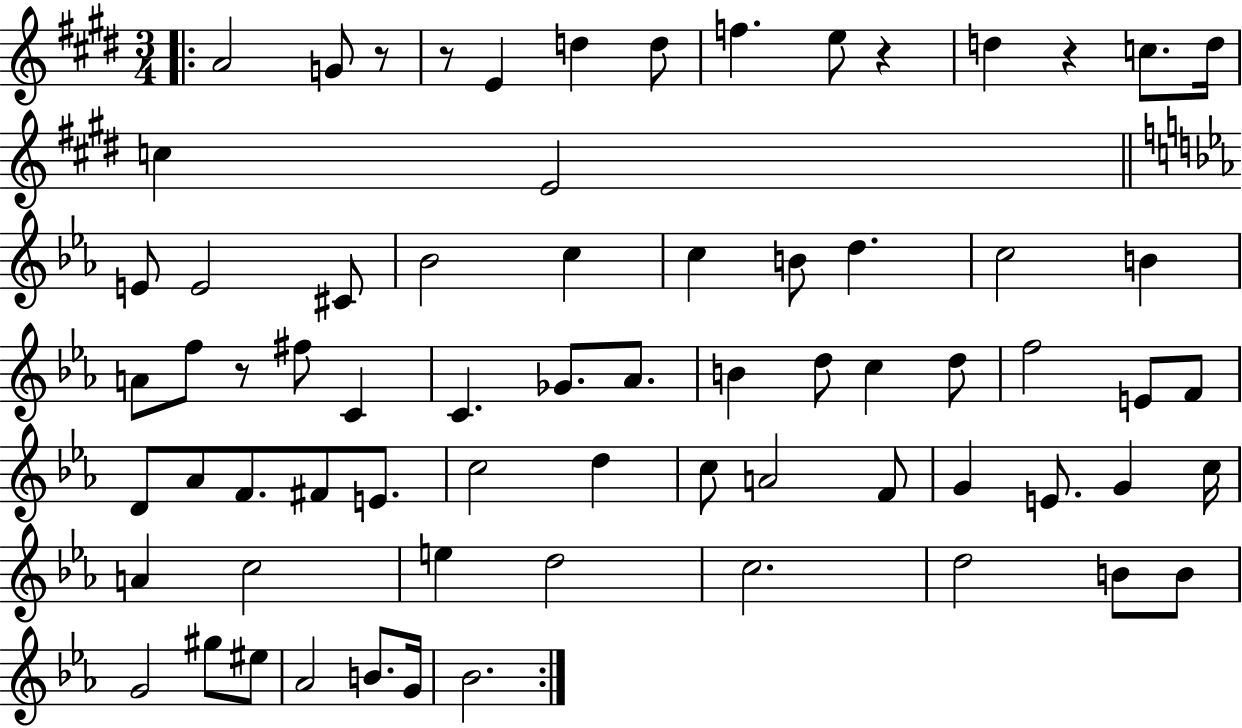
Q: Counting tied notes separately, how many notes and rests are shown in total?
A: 70